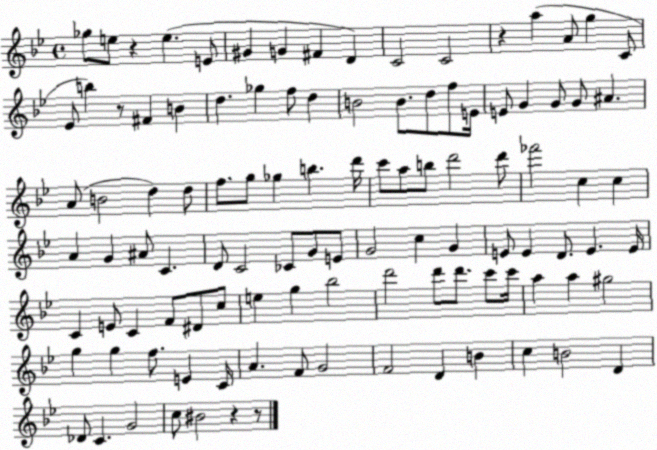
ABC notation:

X:1
T:
M:C
L:1/8
K:Bb
_g =e z2 (=e3 =E | ^G2 =G2 ^F2 D2) | C4 C4 | z2 (a2 A g2 C |
E =b2) z ^F2 =B2 | d3 _g2 f d2 | =B4 =B3/2 d f =E/2 | =E G2 G G ^A3 |
(A =B4 d2) d | f3/2 g _g2 =b3 d'/2 | c' a =b d'4 d' | _f'4 c2 c2 |
A2 G2 ^A C3 | D C4 _C G =E | G4 c2 G2 | =E =E2 D3/2 =E3 =E/2 |
C2 =E C2 F ^D c | =e2 g2 b4 | d'4 d' d'3/2 c' c'/2 | a2 a2 ^g4 |
g2 g2 f3/2 =E2 C/2 | A3 F G4 | F4 D2 =B2 | c2 =B4 D2 |
_D C3 G4 | c ^B4 z2 z |]